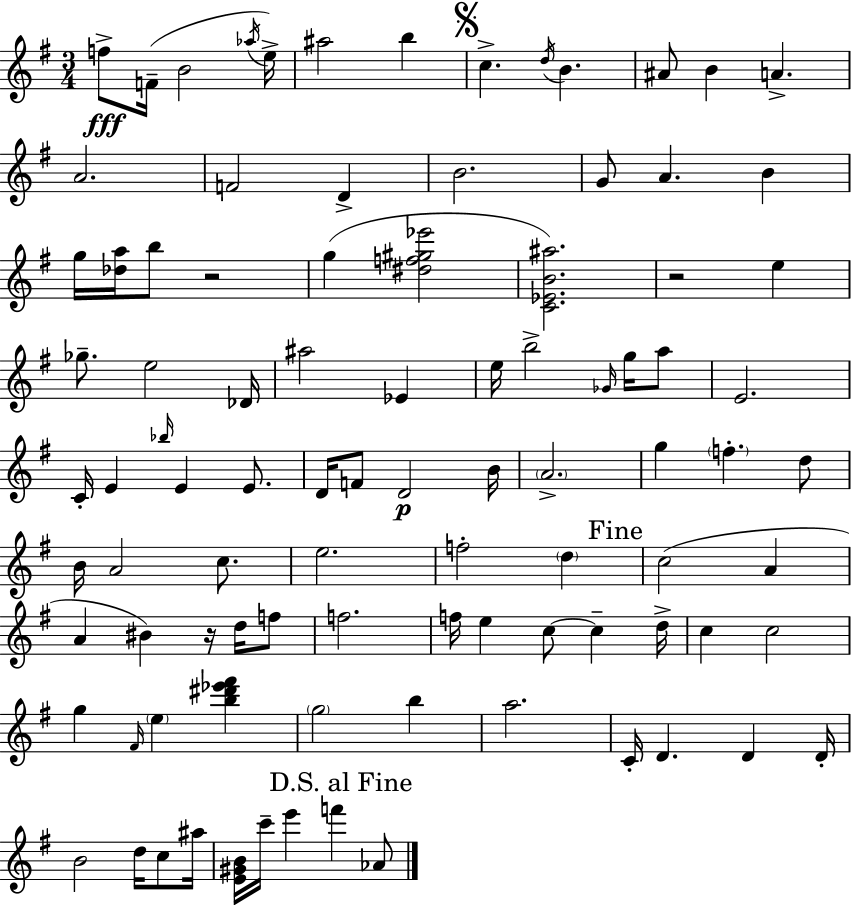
{
  \clef treble
  \numericTimeSignature
  \time 3/4
  \key g \major
  f''8->\fff f'16--( b'2 \acciaccatura { aes''16 }) e''16-> | ais''2 b''4 | \mark \markup { \musicglyph "scripts.segno" } c''4.-> \acciaccatura { d''16 } b'4. | ais'8 b'4 a'4.-> | \break a'2. | f'2 d'4-> | b'2. | g'8 a'4. b'4 | \break g''16 <des'' a''>16 b''8 r2 | g''4( <dis'' f'' gis'' ees'''>2 | <c' ees' b' ais''>2.) | r2 e''4 | \break ges''8.-- e''2 des'16 | ais''2 ees'4 | e''16 b''2-> \grace { ges'16 } g''16 a''8 | e'2. | \break c'16-. e'4 \grace { bes''16 } e'4 e'8. | d'16 f'8 d'2\p b'16 | \parenthesize a'2.-> | g''4 \parenthesize f''4.-. d''8 | \break b'16 a'2 c''8. | e''2. | f''2-. \parenthesize d''4 | \once \override Score.RehearsalMark.break-visibility = #begin-of-line-invisible \once \override Score.RehearsalMark.self-alignment-X = #RIGHT \mark "Fine" c''2( a'4 | \break a'4 bis'4) r16 d''16 f''8 | f''2. | f''16 e''4 c''8~ c''4-- d''16-> | c''4 c''2 | \break g''4 \grace { fis'16 } \parenthesize e''4 <b'' dis''' ees''' fis'''>4 | \parenthesize g''2 b''4 | a''2. | c'16-. d'4. d'4 d'16-. | \break b'2 d''16 c''8 ais''16 | <e' gis' b'>16 c'''16-- e'''4 f'''4 aes'8 | \once \override Score.RehearsalMark.break-visibility = #begin-of-line-invisible \once \override Score.RehearsalMark.self-alignment-X = #RIGHT \mark "D.S. al Fine" \bar "|."
}